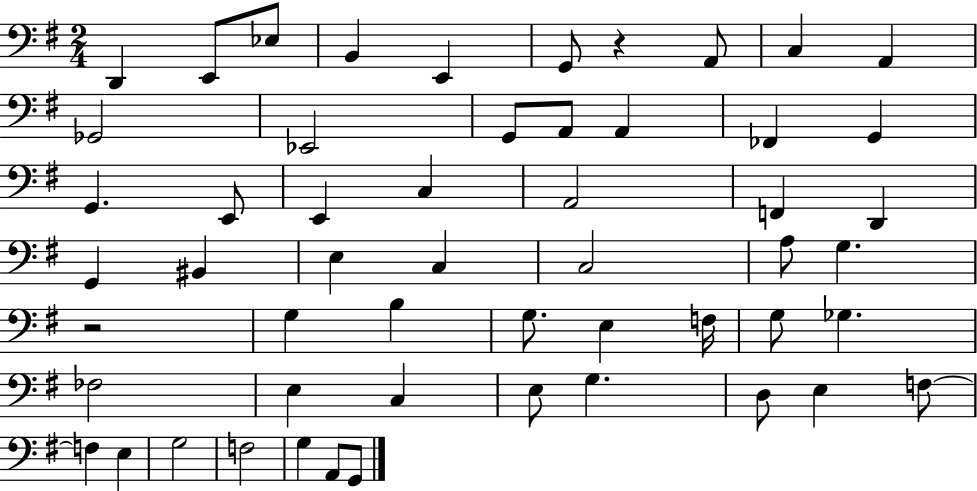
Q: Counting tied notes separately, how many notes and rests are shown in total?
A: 54